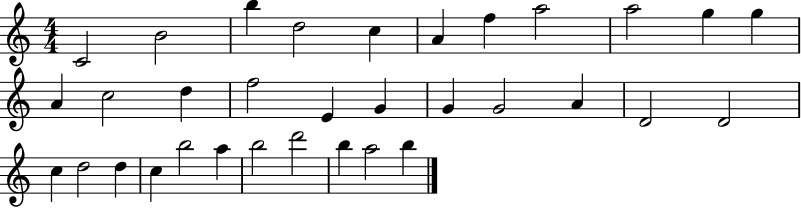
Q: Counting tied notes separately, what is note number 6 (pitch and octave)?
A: A4